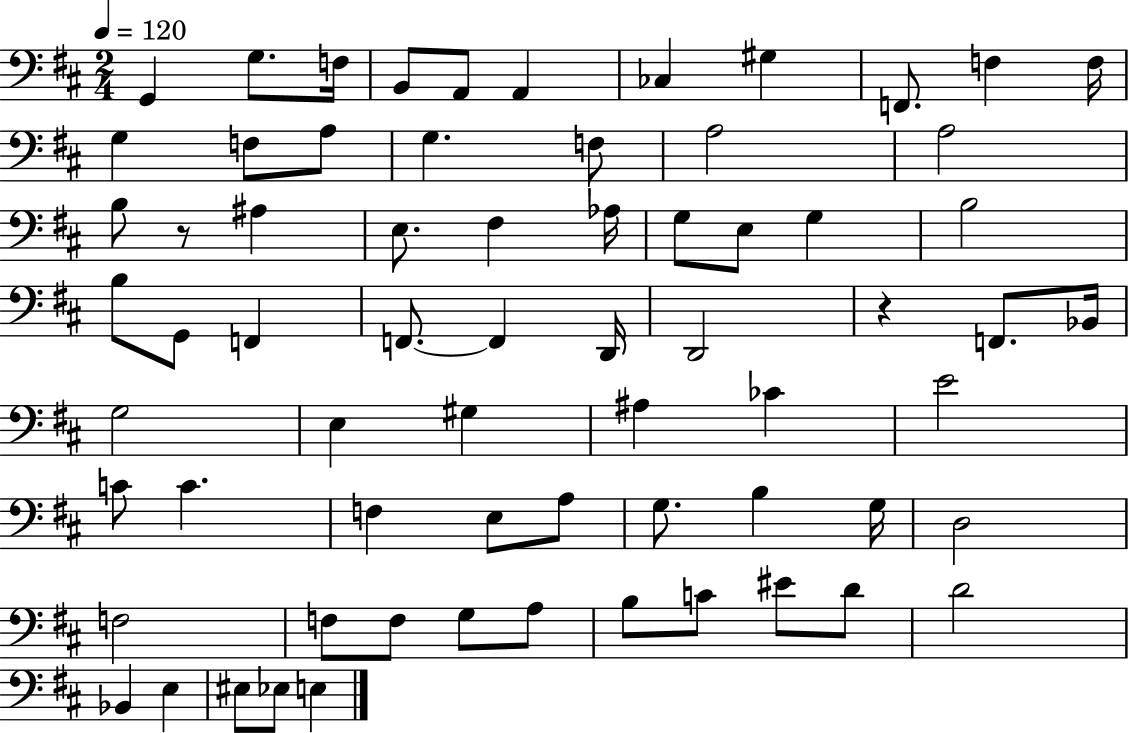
{
  \clef bass
  \numericTimeSignature
  \time 2/4
  \key d \major
  \tempo 4 = 120
  g,4 g8. f16 | b,8 a,8 a,4 | ces4 gis4 | f,8. f4 f16 | \break g4 f8 a8 | g4. f8 | a2 | a2 | \break b8 r8 ais4 | e8. fis4 aes16 | g8 e8 g4 | b2 | \break b8 g,8 f,4 | f,8.~ f,4 d,16 | d,2 | r4 f,8. bes,16 | \break g2 | e4 gis4 | ais4 ces'4 | e'2 | \break c'8 c'4. | f4 e8 a8 | g8. b4 g16 | d2 | \break f2 | f8 f8 g8 a8 | b8 c'8 eis'8 d'8 | d'2 | \break bes,4 e4 | eis8 ees8 e4 | \bar "|."
}